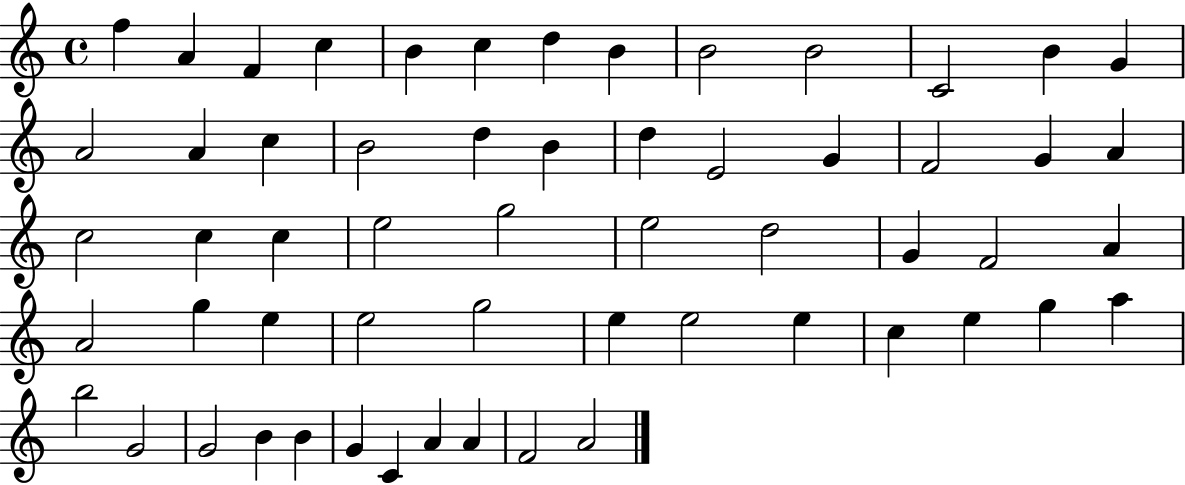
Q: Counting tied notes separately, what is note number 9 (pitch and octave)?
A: B4